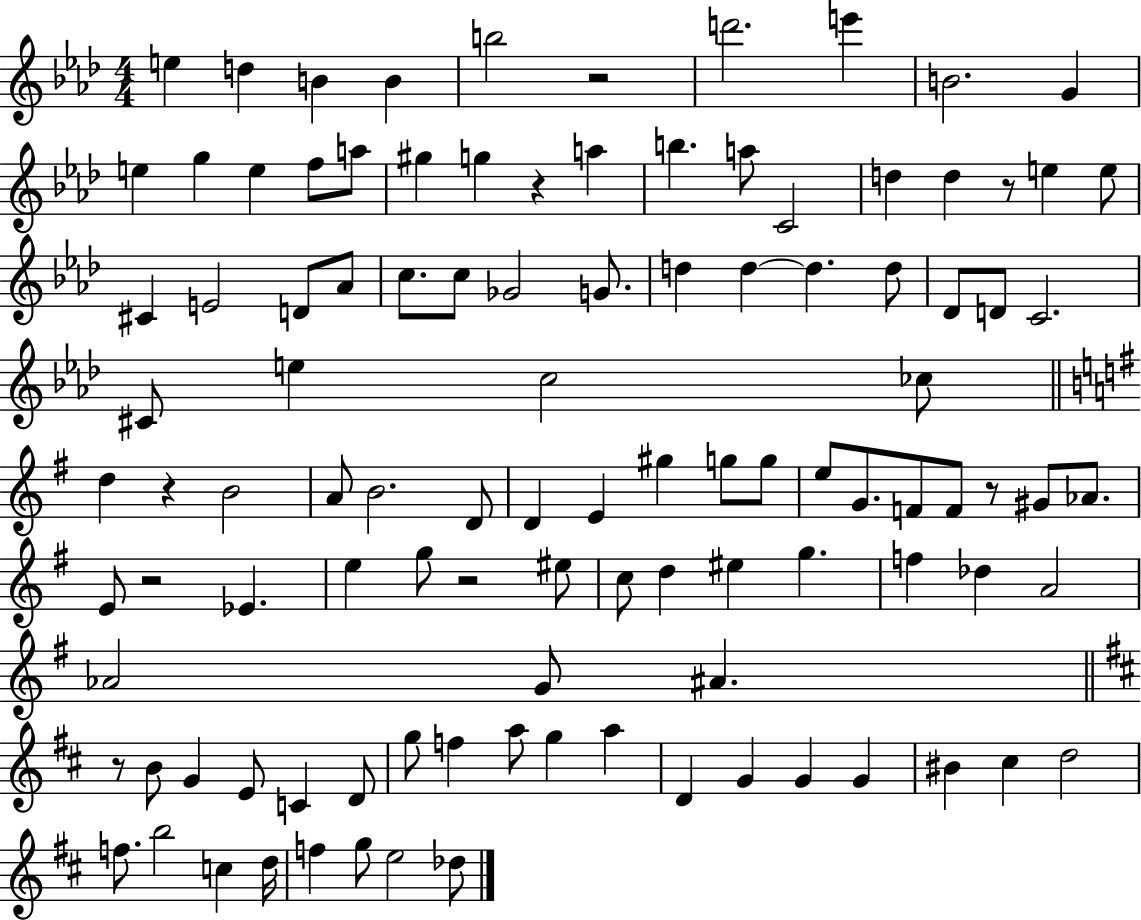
{
  \clef treble
  \numericTimeSignature
  \time 4/4
  \key aes \major
  e''4 d''4 b'4 b'4 | b''2 r2 | d'''2. e'''4 | b'2. g'4 | \break e''4 g''4 e''4 f''8 a''8 | gis''4 g''4 r4 a''4 | b''4. a''8 c'2 | d''4 d''4 r8 e''4 e''8 | \break cis'4 e'2 d'8 aes'8 | c''8. c''8 ges'2 g'8. | d''4 d''4~ d''4. d''8 | des'8 d'8 c'2. | \break cis'8 e''4 c''2 ces''8 | \bar "||" \break \key g \major d''4 r4 b'2 | a'8 b'2. d'8 | d'4 e'4 gis''4 g''8 g''8 | e''8 g'8. f'8 f'8 r8 gis'8 aes'8. | \break e'8 r2 ees'4. | e''4 g''8 r2 eis''8 | c''8 d''4 eis''4 g''4. | f''4 des''4 a'2 | \break aes'2 g'8 ais'4. | \bar "||" \break \key b \minor r8 b'8 g'4 e'8 c'4 d'8 | g''8 f''4 a''8 g''4 a''4 | d'4 g'4 g'4 g'4 | bis'4 cis''4 d''2 | \break f''8. b''2 c''4 d''16 | f''4 g''8 e''2 des''8 | \bar "|."
}